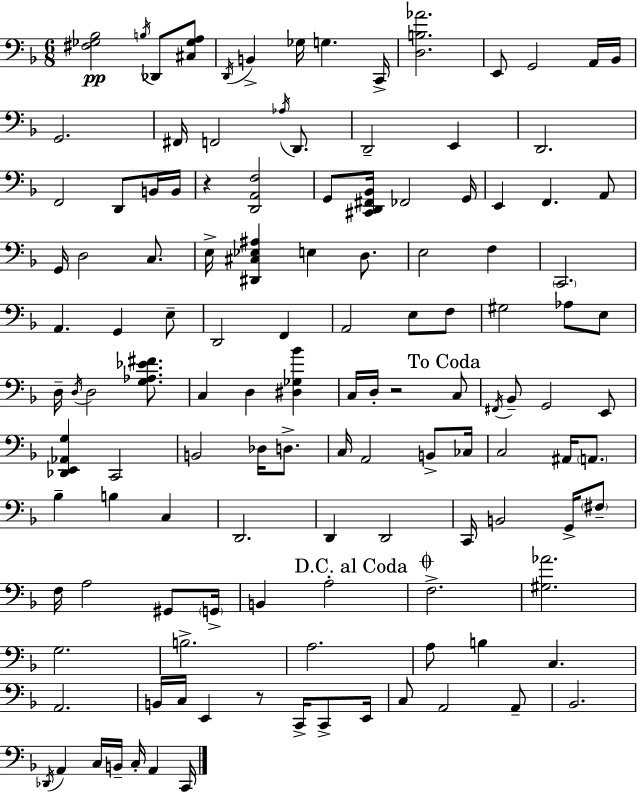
{
  \clef bass
  \numericTimeSignature
  \time 6/8
  \key f \major
  <fis ges bes>2\pp \acciaccatura { b16 } des,8 <cis ges a>8 | \acciaccatura { d,16 } b,4-> ges16 g4. c,16-> | <d b aes'>2. | e,8 g,2 a,16 bes,16 | \break g,2. | fis,16 f,2 \acciaccatura { aes16 } d,8. | d,2-- e,4 | d,2. | \break f,2 d,8 b,16 b,16 | r4 <d, a, f>2 | g,8 <cis, d, fis, bes,>16 fes,2 g,16 | e,4 f,4. a,8 | \break g,16 d2 c8. | e16-> <dis, cis ees ais>4 e4 d8. | e2 f4 | \parenthesize c,2. | \break a,4. g,4 e8-- | d,2 f,4 | a,2 e8 f8 | gis2 aes8 e8 | \break d16-- \acciaccatura { d16 } d2 <g aes ees' fis'>8. | c4 d4 <dis ges bes'>4 | c16 d16-. r2 c8 | \once \override Score.RehearsalMark.break-visibility = #begin-of-line-invisible \once \override Score.RehearsalMark.self-alignment-X = #RIGHT \mark "To Coda" \acciaccatura { fis,16 } bes,8-- g,2 e,8 | \break <des, e, aes, g>4 c,2 | b,2 des16 d8.-> | c16 a,2 b,8-> ces16 | c2 ais,16 \parenthesize a,8. | \break bes4-- b4 c4 | d,2. | d,4 d,2 | c,16 b,2 g,16-> \parenthesize fis8-- | \break f16 a2 gis,8 \parenthesize g,16-> | b,4 a2-. | \once \override Score.RehearsalMark.break-visibility = #begin-of-line-invisible \once \override Score.RehearsalMark.self-alignment-X = #RIGHT \mark "D.C. al Coda" <>^\markup { \musicglyph "scripts.coda" } f2.-> | <gis aes'>2. | \break g2. | b2.-> | a2. | a8 b4 c4. | \break a,2. | b,16 c16 e,4 r8 c,16-> c,8-> e,16 | c8 a,2 a,8-- | bes,2. | \break \acciaccatura { des,16 } a,4 c16 b,16-- c16-. a,4 c,16 | \bar "|."
}